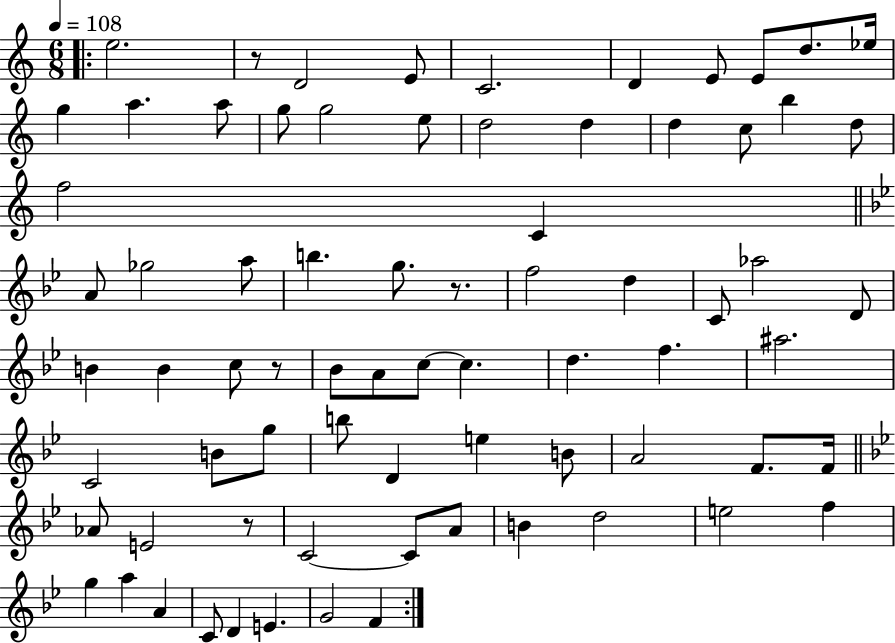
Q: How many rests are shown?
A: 4